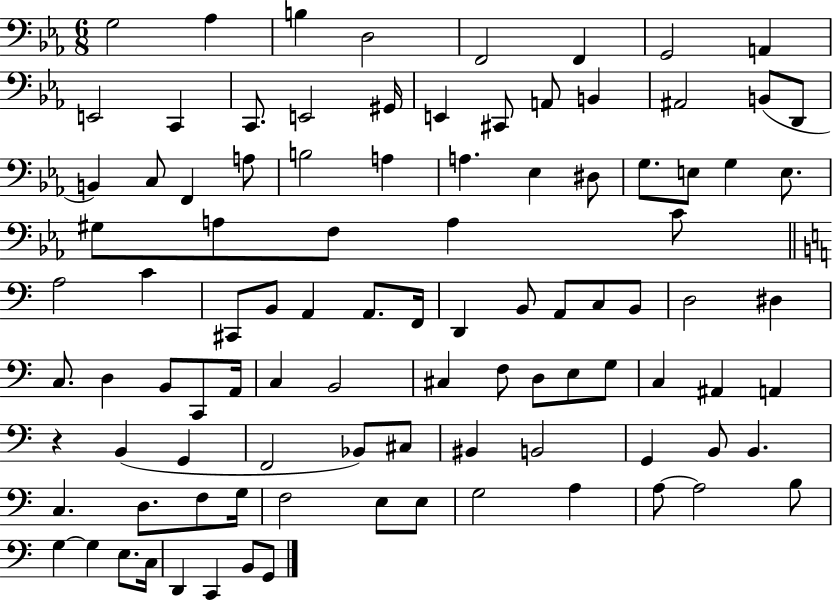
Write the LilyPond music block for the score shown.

{
  \clef bass
  \numericTimeSignature
  \time 6/8
  \key ees \major
  g2 aes4 | b4 d2 | f,2 f,4 | g,2 a,4 | \break e,2 c,4 | c,8. e,2 gis,16 | e,4 cis,8 a,8 b,4 | ais,2 b,8( d,8 | \break b,4) c8 f,4 a8 | b2 a4 | a4. ees4 dis8 | g8. e8 g4 e8. | \break gis8 a8 f8 a4 c'8 | \bar "||" \break \key c \major a2 c'4 | cis,8 b,8 a,4 a,8. f,16 | d,4 b,8 a,8 c8 b,8 | d2 dis4 | \break c8. d4 b,8 c,8 a,16 | c4 b,2 | cis4 f8 d8 e8 g8 | c4 ais,4 a,4 | \break r4 b,4( g,4 | f,2 bes,8) cis8 | bis,4 b,2 | g,4 b,8 b,4. | \break c4. d8. f8 g16 | f2 e8 e8 | g2 a4 | a8~ a2 b8 | \break g4~ g4 e8. c16 | d,4 c,4 b,8 g,8 | \bar "|."
}